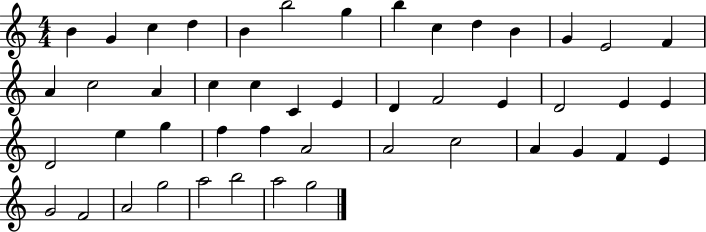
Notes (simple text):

B4/q G4/q C5/q D5/q B4/q B5/h G5/q B5/q C5/q D5/q B4/q G4/q E4/h F4/q A4/q C5/h A4/q C5/q C5/q C4/q E4/q D4/q F4/h E4/q D4/h E4/q E4/q D4/h E5/q G5/q F5/q F5/q A4/h A4/h C5/h A4/q G4/q F4/q E4/q G4/h F4/h A4/h G5/h A5/h B5/h A5/h G5/h